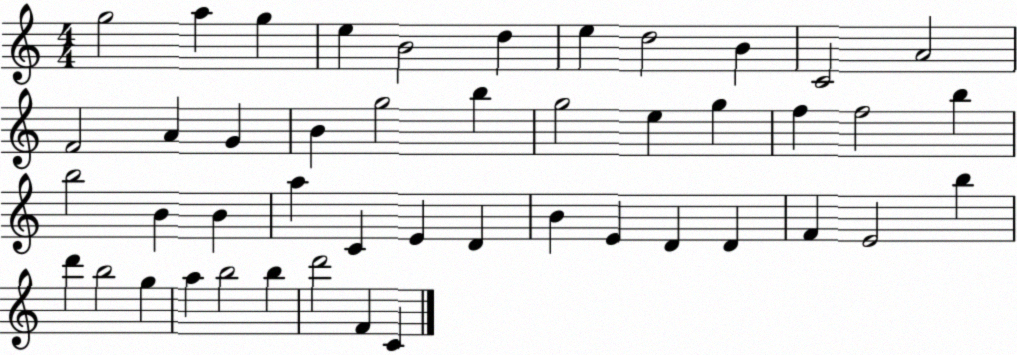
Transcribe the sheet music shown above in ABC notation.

X:1
T:
M:4/4
L:1/8
K:C
g4 a2 g2 | e2 B4 d2 | e2 d4 B2 | C4 A4 |
F4 A2 G2 | B2 g4 b2 | g4 e2 g2 | f2 f4 b2 |
b4 B2 B2 | a2 C2 E2 D2 | B2 E2 D2 D2 | F2 E4 b2 |
d'2 b4 g2 | a2 b4 b2 | d'4 F2 C2 |]